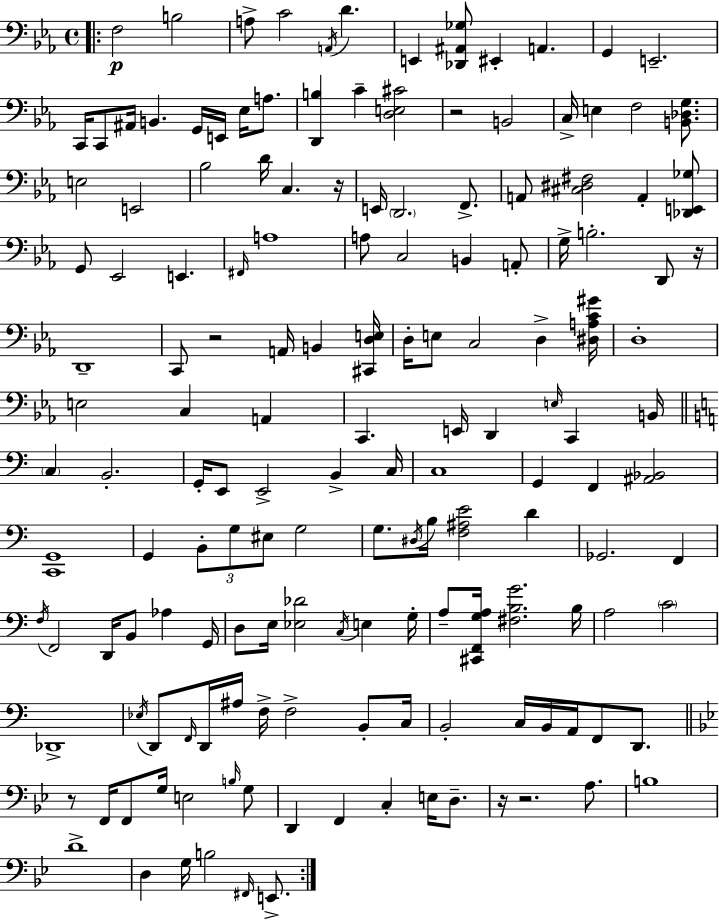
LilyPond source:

{
  \clef bass
  \time 4/4
  \defaultTimeSignature
  \key ees \major
  \repeat volta 2 { \bar ".|:" f2\p b2 | a8-> c'2 \acciaccatura { a,16 } d'4. | e,4 <des, ais, ges>8 eis,4-. a,4. | g,4 e,2.-- | \break c,16 c,8 ais,16 b,4. g,16 e,16 ees16 a8. | <d, b>4 c'4-- <d e cis'>2 | r2 b,2 | c16-> e4 f2 <b, des g>8. | \break e2 e,2 | bes2 d'16 c4. r16 | e,16 \parenthesize d,2. f,8.-> | a,8 <cis dis fis>2 a,4-. <des, e, ges>8 | \break g,8 ees,2 e,4. | \grace { fis,16 } a1 | a8 c2 b,4 a,8-. | g16-> b2.-. d,8 r16 | \break d,1-- | c,8 r2 a,16 b,4 <cis, d e>16 | d16-. e8 c2 d4-> <dis a c' gis'>16 | d1-. | \break e2 c4 a,4 | c,4. e,16 d,4 \grace { e16 } c,4 b,16 | \bar "||" \break \key c \major \parenthesize c4 b,2.-. | g,16-. e,8 e,2-> b,4-> c16 | c1 | g,4 f,4 <ais, bes,>2 | \break <c, g,>1 | g,4 \tuplet 3/2 { b,8-. g8 eis8 } g2 | g8. \acciaccatura { dis16 } b16 <f ais e'>2 d'4 | ges,2. f,4 | \break \acciaccatura { f16 } f,2 d,16 b,8 aes4 g,16 | d8 e16 <ees des'>2 \acciaccatura { c16 } e4 g16-. | a8-- <cis, f, g a>16 <fis b g'>2. b16 | a2 \parenthesize c'2 | \break des,1-> | \acciaccatura { ees16 } d,8 \grace { f,16 } d,16 ais16 f16-> f2-> b,8-. c16 | b,2-. c16 b,16 a,16 f,8 d,8. | \bar "||" \break \key g \minor r8 f,16 f,8 g16 e2 \grace { b16 } g8 | d,4 f,4 c4-. e16 d8.-- | r16 r2. a8. | b1 | \break d'1-> | d4 g16 b2 \grace { fis,16 } e,8.-> | }
}